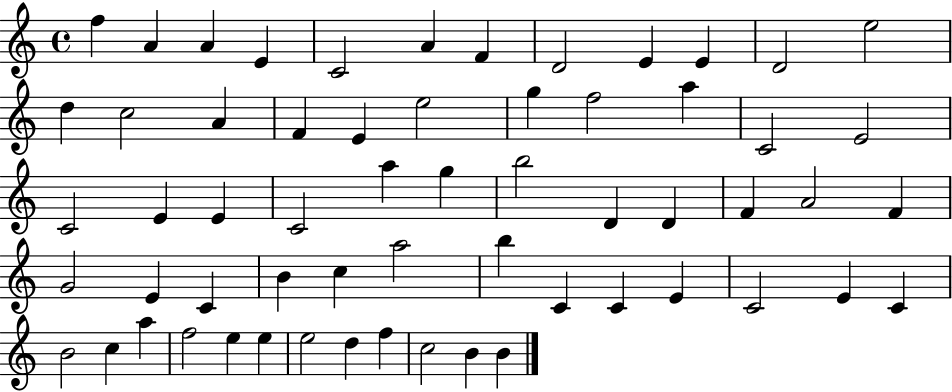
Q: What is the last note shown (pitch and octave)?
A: B4